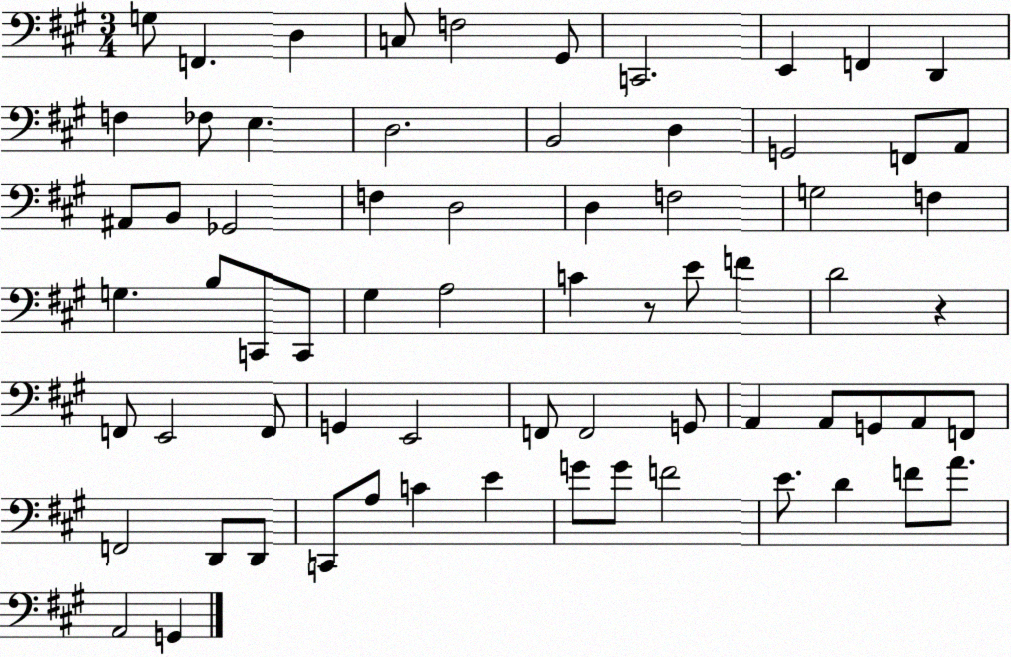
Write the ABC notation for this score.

X:1
T:
M:3/4
L:1/8
K:A clef=bass
=G, =F,,3 D,2 | =C, =F,4 G,, | =C,,6 | E,,2 =F,,2 D,,2 |
=F,2 _F, E,3 | D,6 | B,,4 D,2 | =G,,4 =F,, A,, |
^A,, B,, _G,,4 | =F,2 D,4 | D,2 =F,4 | =G,4 =F,2 |
=G,3 B, =C,, =C,, | G,2 A,4 | =C2 z E =F2 | D4 z2 |
=F,, E,,4 =F,, | =G,,2 E,,4 | =F,, =F,,4 =G,, | A,,2 A,, =G,, A,, =F,, |
=F,,4 D,, D,, | =C,, A, =C2 E2 | =G =G =F4 | E3/2 D2 =F A3/2 |
A,,4 =G,,2 |]